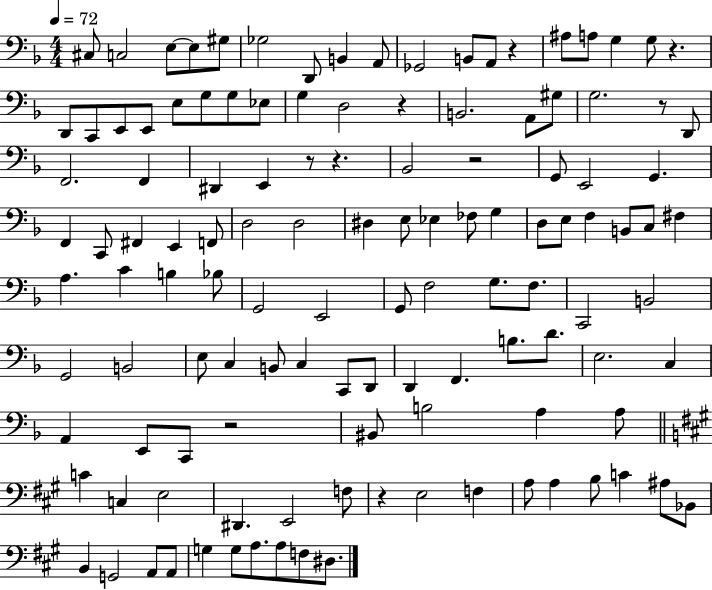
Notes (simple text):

C#3/e C3/h E3/e E3/e G#3/e Gb3/h D2/e B2/q A2/e Gb2/h B2/e A2/e R/q A#3/e A3/e G3/q G3/e R/q. D2/e C2/e E2/e E2/e E3/e G3/e G3/e Eb3/e G3/q D3/h R/q B2/h. A2/e G#3/e G3/h. R/e D2/e F2/h. F2/q D#2/q E2/q R/e R/q. Bb2/h R/h G2/e E2/h G2/q. F2/q C2/e F#2/q E2/q F2/e D3/h D3/h D#3/q E3/e Eb3/q Fb3/e G3/q D3/e E3/e F3/q B2/e C3/e F#3/q A3/q. C4/q B3/q Bb3/e G2/h E2/h G2/e F3/h G3/e. F3/e. C2/h B2/h G2/h B2/h E3/e C3/q B2/e C3/q C2/e D2/e D2/q F2/q. B3/e. D4/e. E3/h. C3/q A2/q E2/e C2/e R/h B#2/e B3/h A3/q A3/e C4/q C3/q E3/h D#2/q. E2/h F3/e R/q E3/h F3/q A3/e A3/q B3/e C4/q A#3/e Bb2/e B2/q G2/h A2/e A2/e G3/q G3/e A3/e. A3/e F3/e D#3/e.